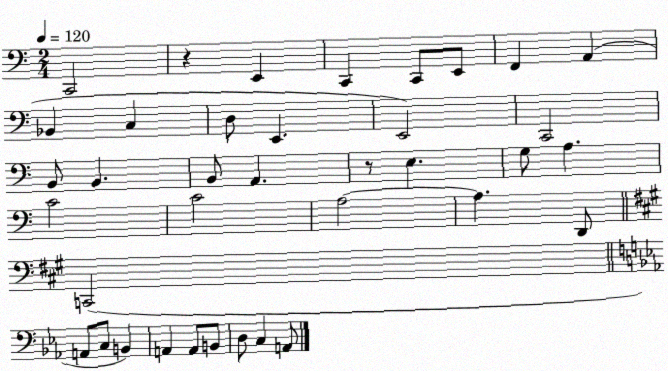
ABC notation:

X:1
T:
M:2/4
L:1/8
Q:1/4=120
K:C clef=bass
C,,4 | z2 E,,2 | C,,2 C,, E,, | F,,2 (A,,2 |
_B,,2 C,2 | D, E,,3 | E,,4) | C,,4 |
B,, B,,3 | B,, A,,3 | z E,3 | G, A,3 |
C4 | C4 | A,4- | A,3 D,, ||
K:A clef=bass
(=C,,4 ||
K:Eb clef=bass
=A,, C, =B,,2) | =A,,2 =A,, =B,, | D, C,2 =A,, |]